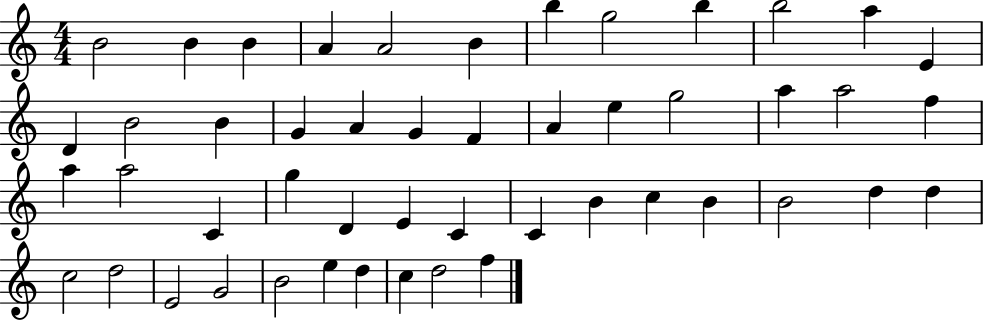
{
  \clef treble
  \numericTimeSignature
  \time 4/4
  \key c \major
  b'2 b'4 b'4 | a'4 a'2 b'4 | b''4 g''2 b''4 | b''2 a''4 e'4 | \break d'4 b'2 b'4 | g'4 a'4 g'4 f'4 | a'4 e''4 g''2 | a''4 a''2 f''4 | \break a''4 a''2 c'4 | g''4 d'4 e'4 c'4 | c'4 b'4 c''4 b'4 | b'2 d''4 d''4 | \break c''2 d''2 | e'2 g'2 | b'2 e''4 d''4 | c''4 d''2 f''4 | \break \bar "|."
}